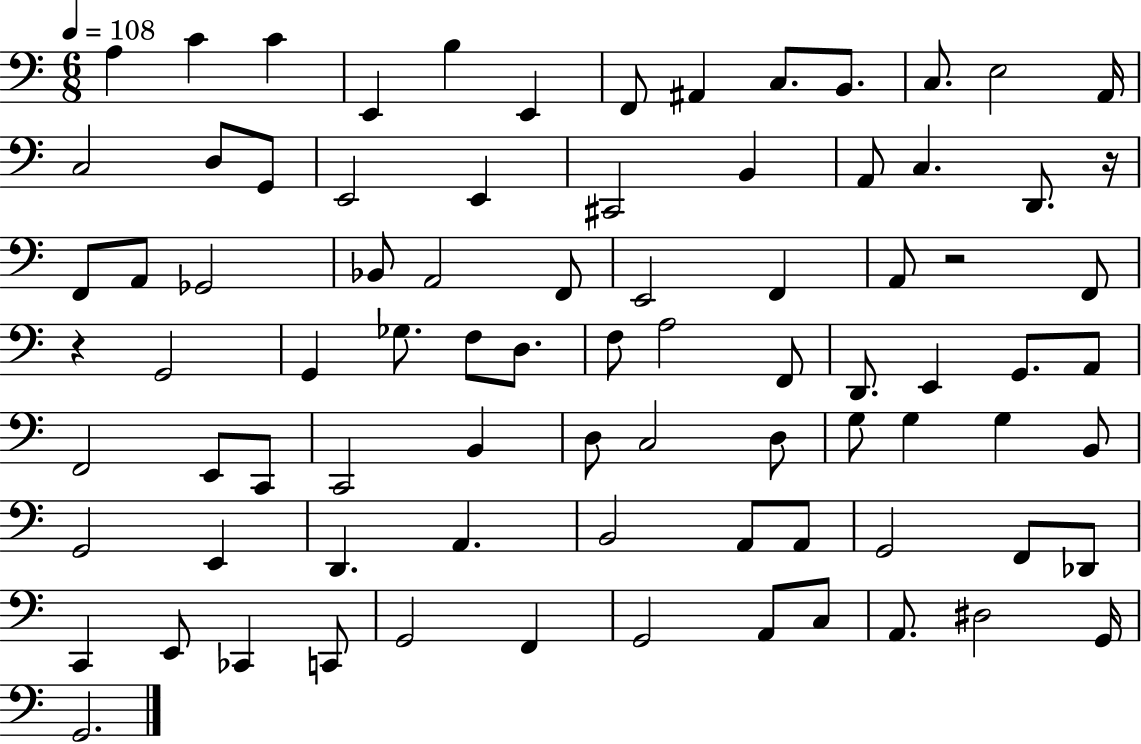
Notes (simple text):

A3/q C4/q C4/q E2/q B3/q E2/q F2/e A#2/q C3/e. B2/e. C3/e. E3/h A2/s C3/h D3/e G2/e E2/h E2/q C#2/h B2/q A2/e C3/q. D2/e. R/s F2/e A2/e Gb2/h Bb2/e A2/h F2/e E2/h F2/q A2/e R/h F2/e R/q G2/h G2/q Gb3/e. F3/e D3/e. F3/e A3/h F2/e D2/e. E2/q G2/e. A2/e F2/h E2/e C2/e C2/h B2/q D3/e C3/h D3/e G3/e G3/q G3/q B2/e G2/h E2/q D2/q. A2/q. B2/h A2/e A2/e G2/h F2/e Db2/e C2/q E2/e Cb2/q C2/e G2/h F2/q G2/h A2/e C3/e A2/e. D#3/h G2/s G2/h.